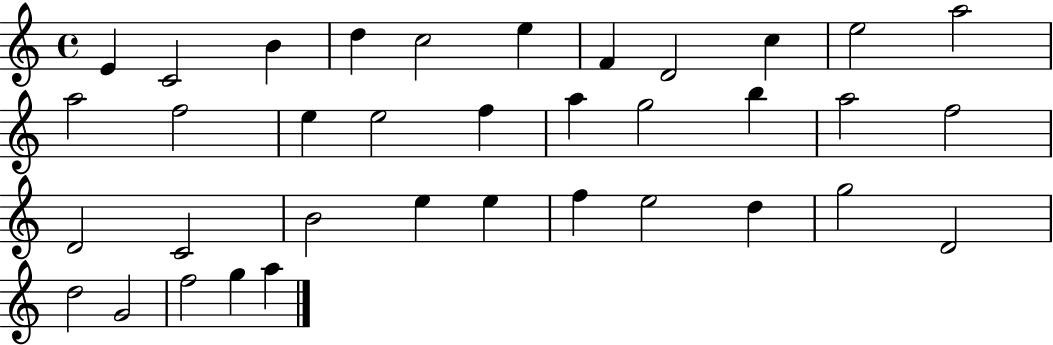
X:1
T:
M:C
L:1/8
K:C
E2 C4 B2 | d2 c4 e2 | F2 D4 c2 | e4 a4 |
a4 f4 | e2 e4 f2 | a2 g4 b2 | a4 f4 |
D4 C4 | B4 e2 e2 | f2 e4 d2 | g4 D4 |
d4 G4 | f4 g2 a2 |]